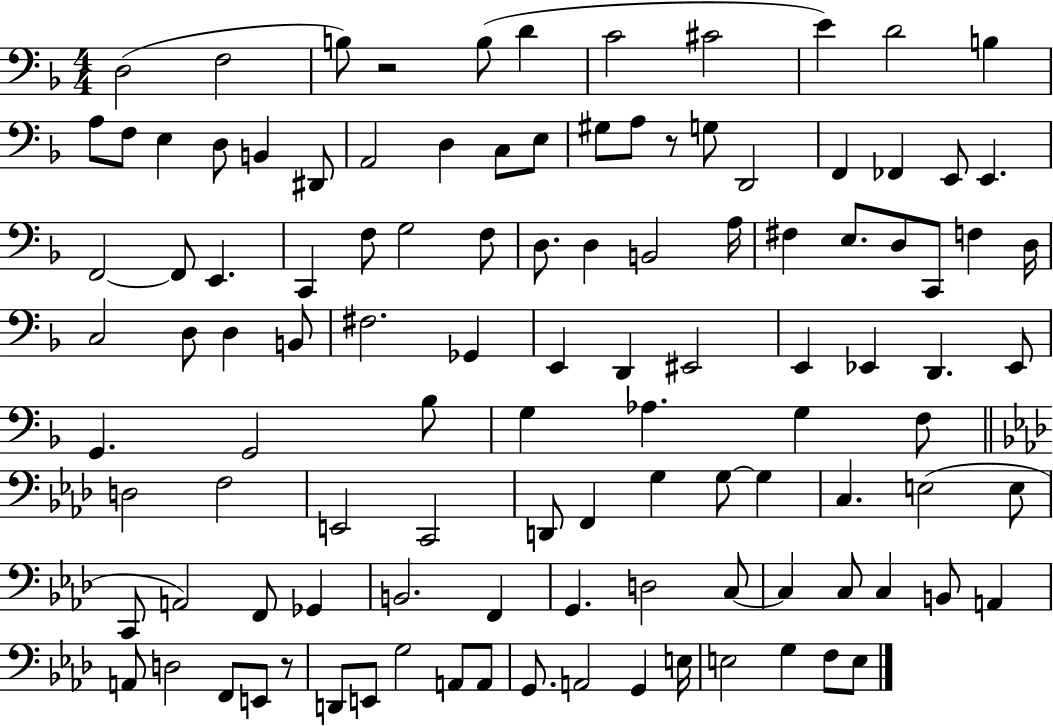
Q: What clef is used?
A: bass